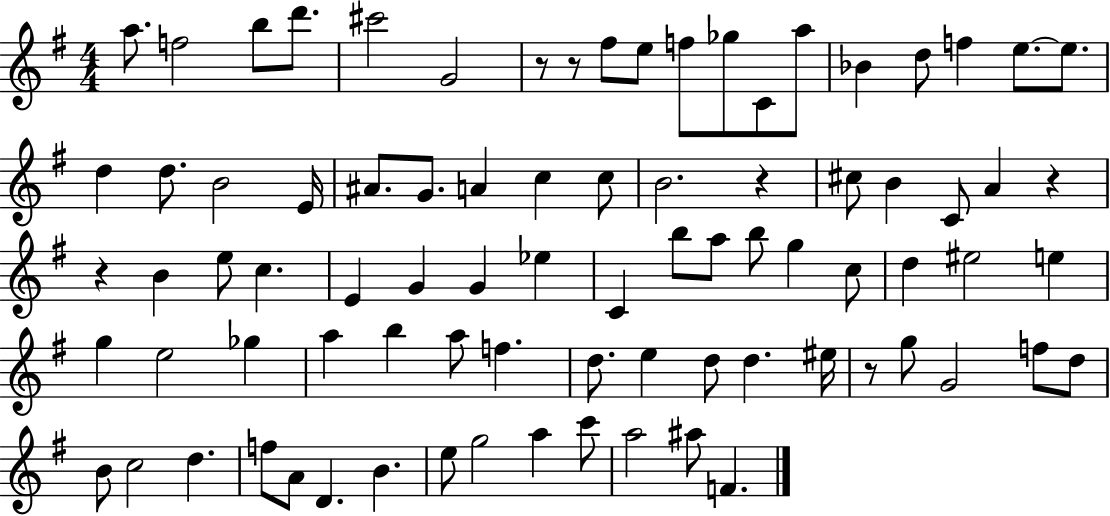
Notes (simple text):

A5/e. F5/h B5/e D6/e. C#6/h G4/h R/e R/e F#5/e E5/e F5/e Gb5/e C4/e A5/e Bb4/q D5/e F5/q E5/e. E5/e. D5/q D5/e. B4/h E4/s A#4/e. G4/e. A4/q C5/q C5/e B4/h. R/q C#5/e B4/q C4/e A4/q R/q R/q B4/q E5/e C5/q. E4/q G4/q G4/q Eb5/q C4/q B5/e A5/e B5/e G5/q C5/e D5/q E#5/h E5/q G5/q E5/h Gb5/q A5/q B5/q A5/e F5/q. D5/e. E5/q D5/e D5/q. E#5/s R/e G5/e G4/h F5/e D5/e B4/e C5/h D5/q. F5/e A4/e D4/q. B4/q. E5/e G5/h A5/q C6/e A5/h A#5/e F4/q.